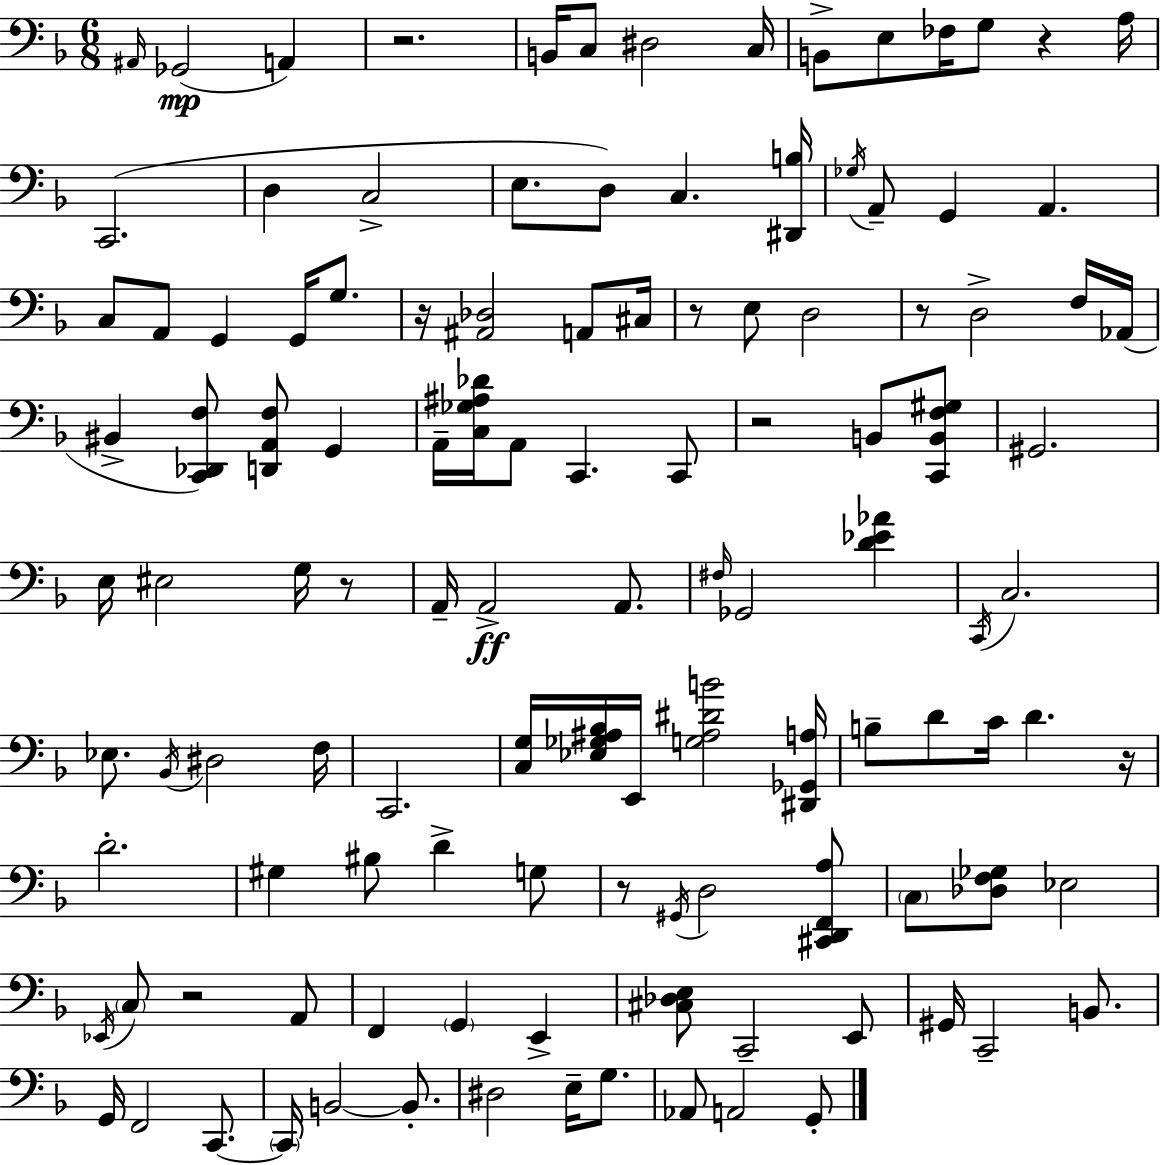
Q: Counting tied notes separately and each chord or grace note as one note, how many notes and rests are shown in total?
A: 118